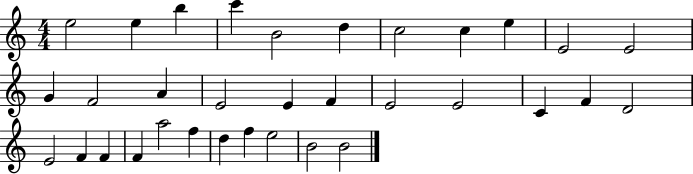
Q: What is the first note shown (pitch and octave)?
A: E5